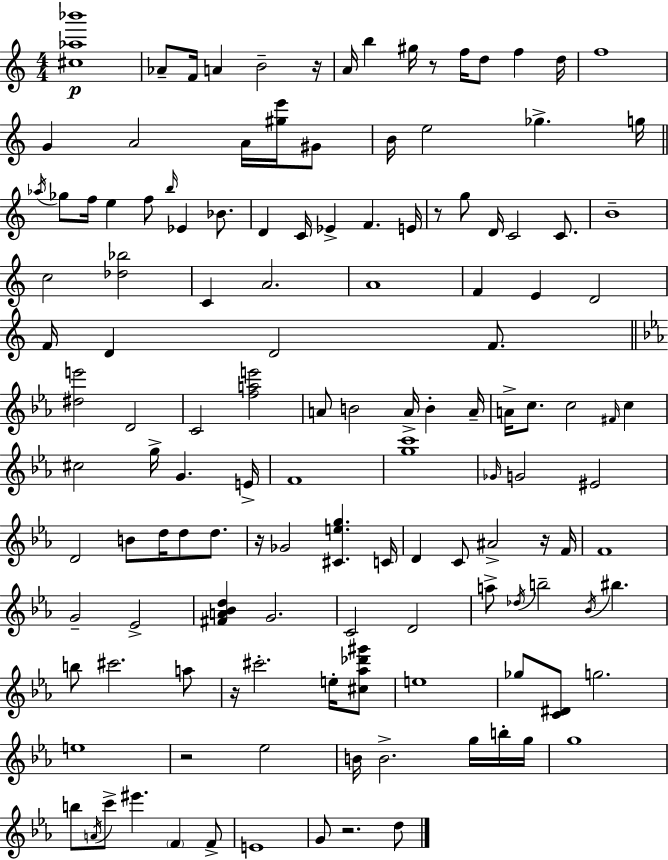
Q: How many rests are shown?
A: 8